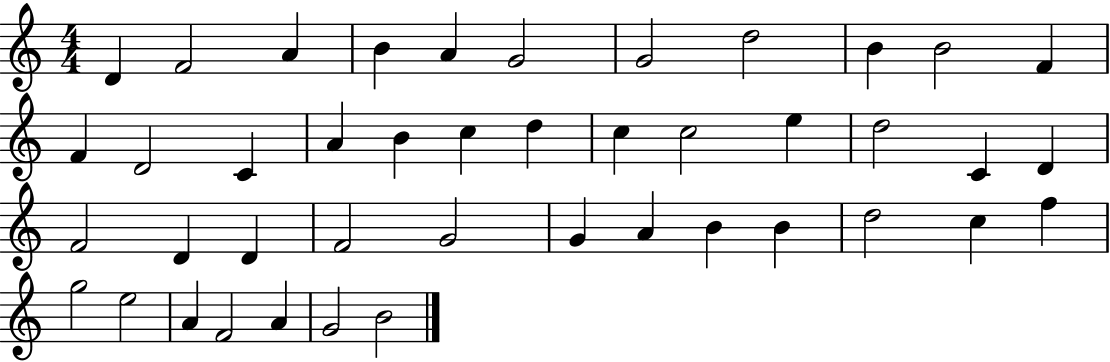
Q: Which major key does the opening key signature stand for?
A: C major